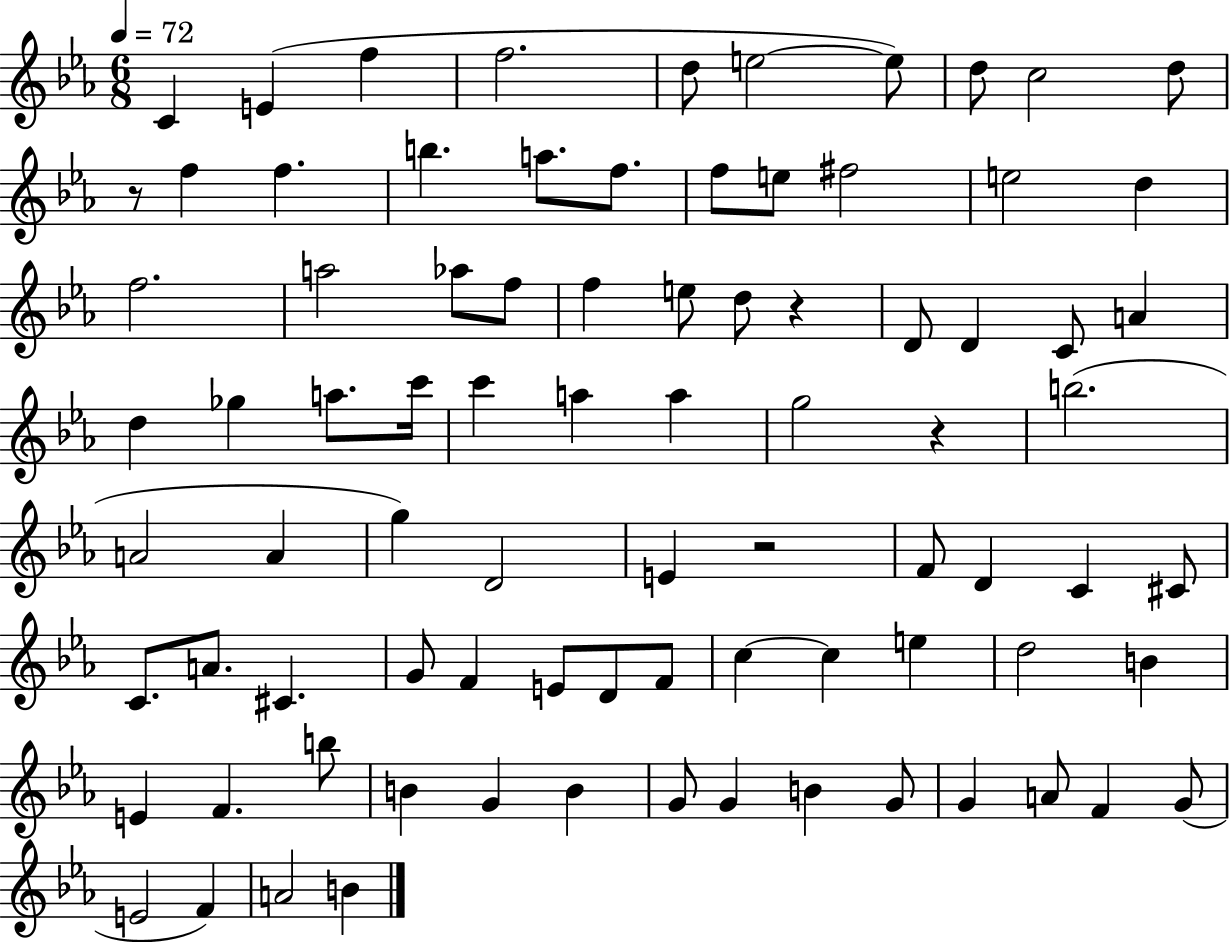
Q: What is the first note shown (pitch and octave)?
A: C4